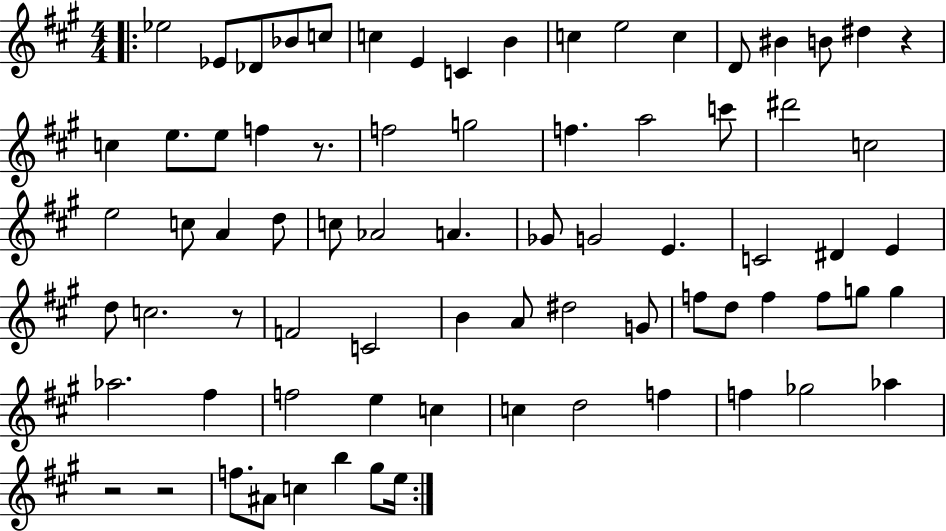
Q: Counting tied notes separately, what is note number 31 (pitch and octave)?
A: D5